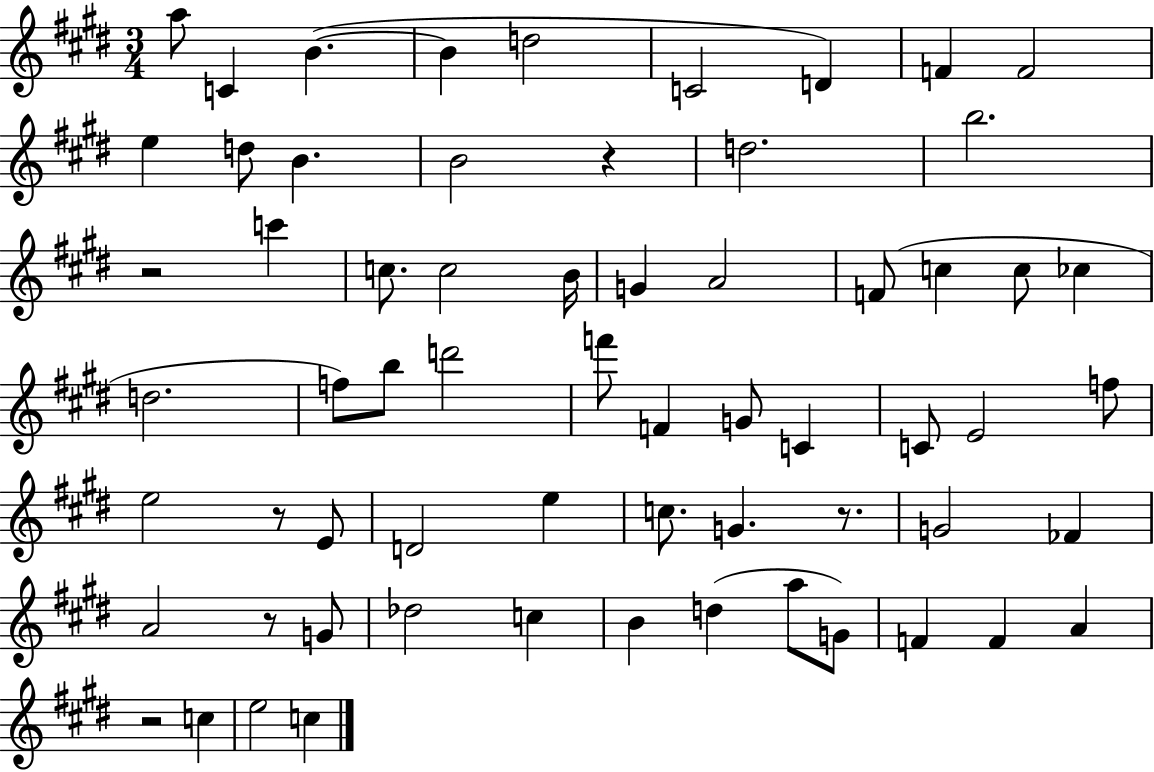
X:1
T:
M:3/4
L:1/8
K:E
a =C2 (B3- | B2 =d4 | =C4 =D2) | =F2 =F4 |
e2 =d B3 | B4 z2 | =d6 | b6 |
z4 =c'2 | =c3/2 =c4 B/2 | =G2 A4 | (=F =c2 =c _c2 |
=d6 | =f) b =d'4 | =f' =F2 =G =C2 | =C E4 =f |
e4 z E | =D4 e2 | =c3/2 =G3 z3/2 | =G4 _F2 |
A4 z =G | _d4 =c2 | B2 (=d2 a =G) | =F2 =F2 A2 |
z4 =c2 | e4 =c2 |]